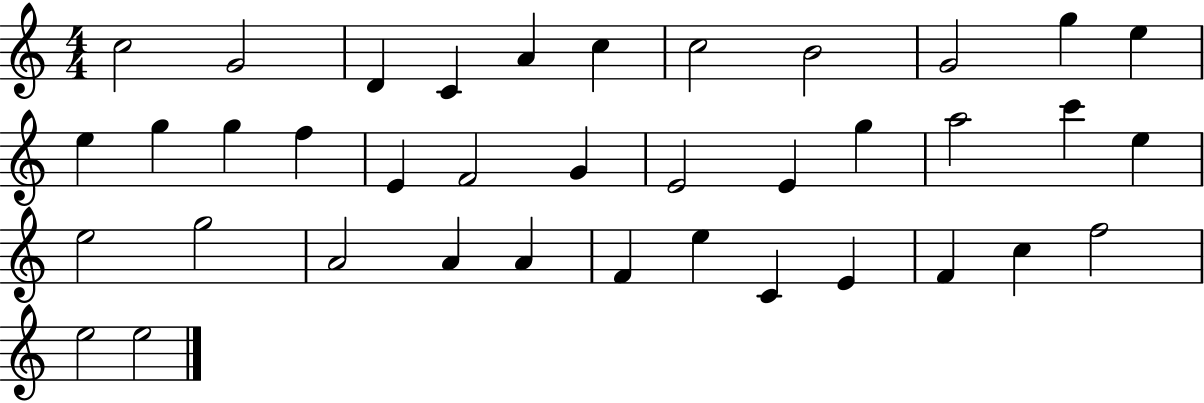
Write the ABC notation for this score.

X:1
T:
M:4/4
L:1/8
K:C
c4 G4 | D2 C2 A2 c2 | c4 B4 | G4 g2 e2 |
e2 g2 g2 f2 | E2 F4 G2 | E4 E2 g2 | a4 c'2 e2 |
e4 g4 | A4 A2 A2 | F2 e2 C2 E2 | F2 c2 f4 |
e4 e4 |]